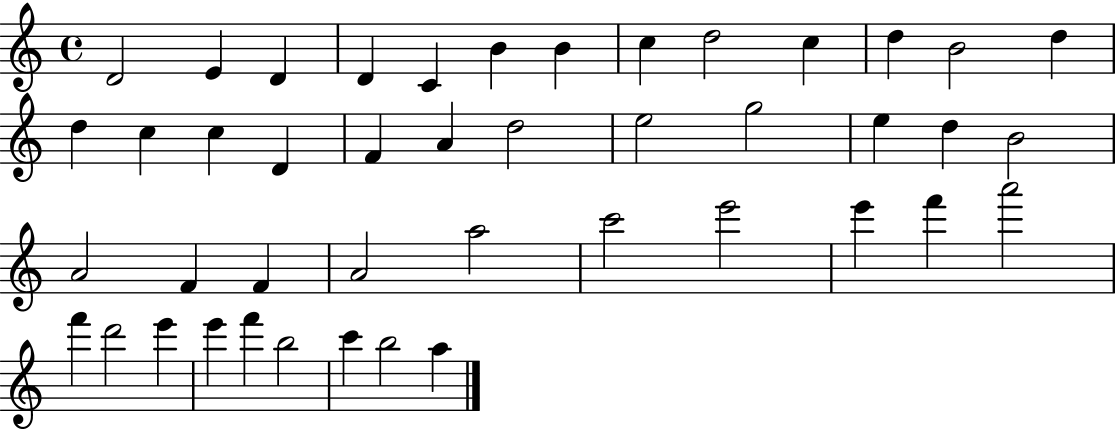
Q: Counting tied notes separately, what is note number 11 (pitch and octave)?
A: D5